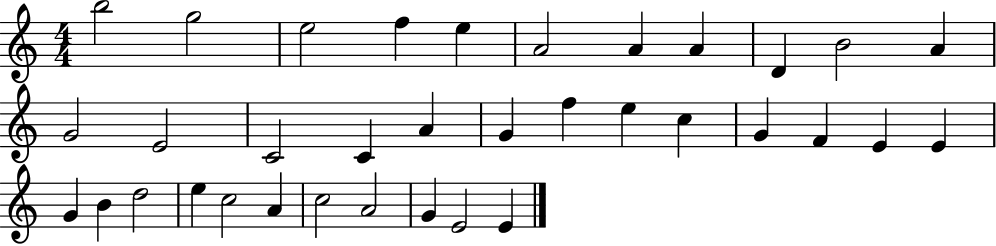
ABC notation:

X:1
T:
M:4/4
L:1/8
K:C
b4 g4 | e4 f2 e2 | A4 A2 A2 | D2 B4 A2 |
G4 E4 | C4 C2 A2 | G2 f2 e2 c2 | G2 F2 E2 E2 |
G2 B2 d4 | e2 c4 A2 | c4 A4 | G2 E4 E2 |]